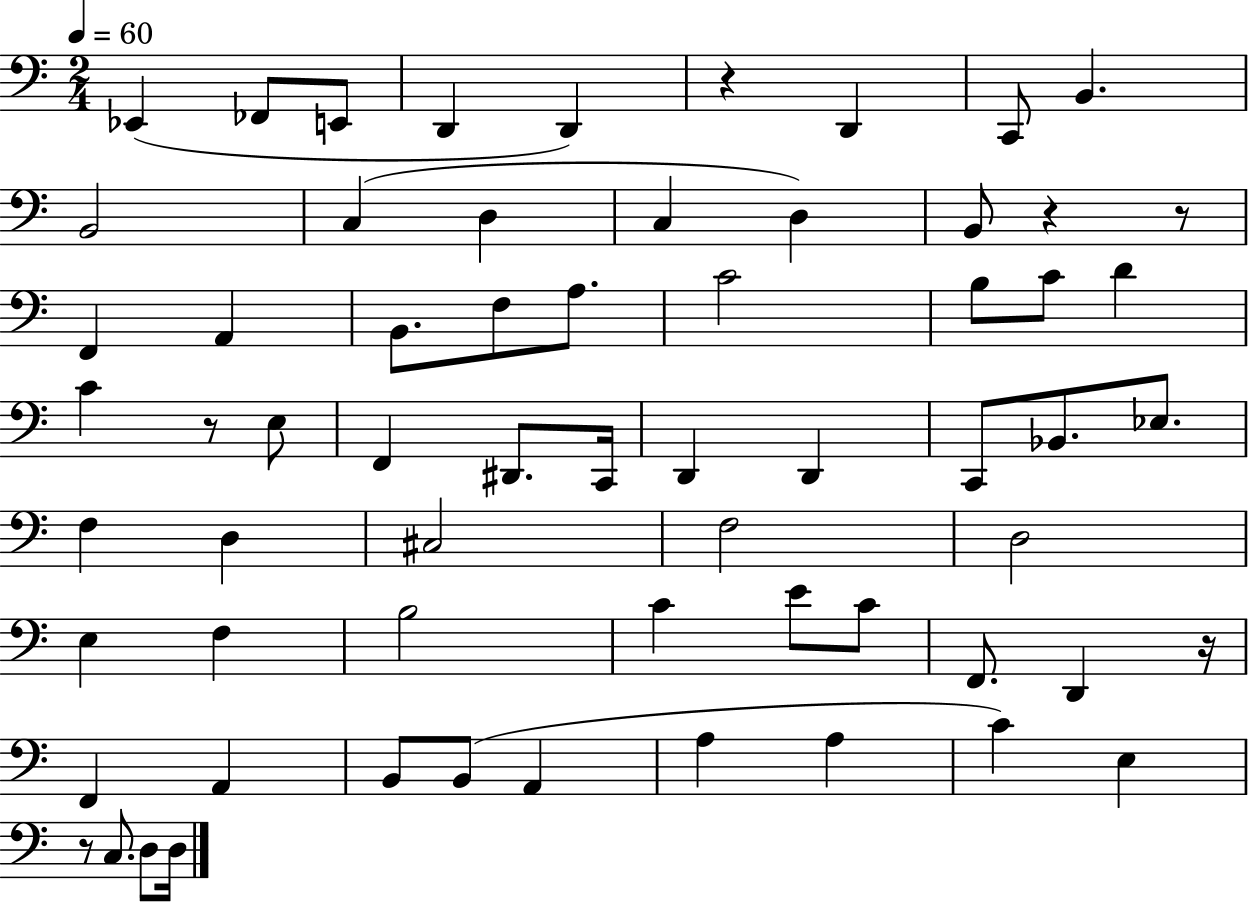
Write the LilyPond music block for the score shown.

{
  \clef bass
  \numericTimeSignature
  \time 2/4
  \key c \major
  \tempo 4 = 60
  ees,4( fes,8 e,8 | d,4 d,4) | r4 d,4 | c,8 b,4. | \break b,2 | c4( d4 | c4 d4) | b,8 r4 r8 | \break f,4 a,4 | b,8. f8 a8. | c'2 | b8 c'8 d'4 | \break c'4 r8 e8 | f,4 dis,8. c,16 | d,4 d,4 | c,8 bes,8. ees8. | \break f4 d4 | cis2 | f2 | d2 | \break e4 f4 | b2 | c'4 e'8 c'8 | f,8. d,4 r16 | \break f,4 a,4 | b,8 b,8( a,4 | a4 a4 | c'4) e4 | \break r8 c8. d8 d16 | \bar "|."
}